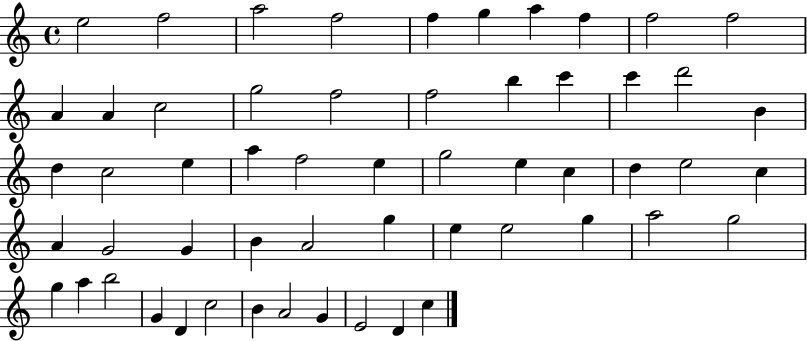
E5/h F5/h A5/h F5/h F5/q G5/q A5/q F5/q F5/h F5/h A4/q A4/q C5/h G5/h F5/h F5/h B5/q C6/q C6/q D6/h B4/q D5/q C5/h E5/q A5/q F5/h E5/q G5/h E5/q C5/q D5/q E5/h C5/q A4/q G4/h G4/q B4/q A4/h G5/q E5/q E5/h G5/q A5/h G5/h G5/q A5/q B5/h G4/q D4/q C5/h B4/q A4/h G4/q E4/h D4/q C5/q